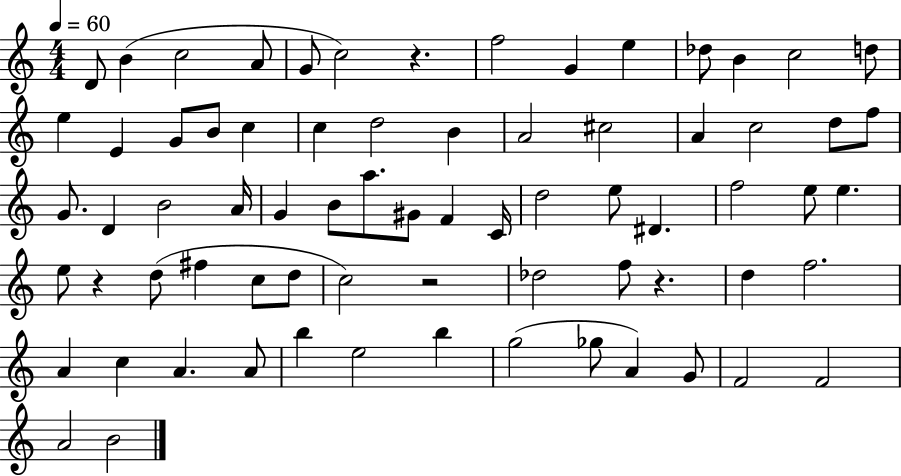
{
  \clef treble
  \numericTimeSignature
  \time 4/4
  \key c \major
  \tempo 4 = 60
  d'8 b'4( c''2 a'8 | g'8 c''2) r4. | f''2 g'4 e''4 | des''8 b'4 c''2 d''8 | \break e''4 e'4 g'8 b'8 c''4 | c''4 d''2 b'4 | a'2 cis''2 | a'4 c''2 d''8 f''8 | \break g'8. d'4 b'2 a'16 | g'4 b'8 a''8. gis'8 f'4 c'16 | d''2 e''8 dis'4. | f''2 e''8 e''4. | \break e''8 r4 d''8( fis''4 c''8 d''8 | c''2) r2 | des''2 f''8 r4. | d''4 f''2. | \break a'4 c''4 a'4. a'8 | b''4 e''2 b''4 | g''2( ges''8 a'4) g'8 | f'2 f'2 | \break a'2 b'2 | \bar "|."
}